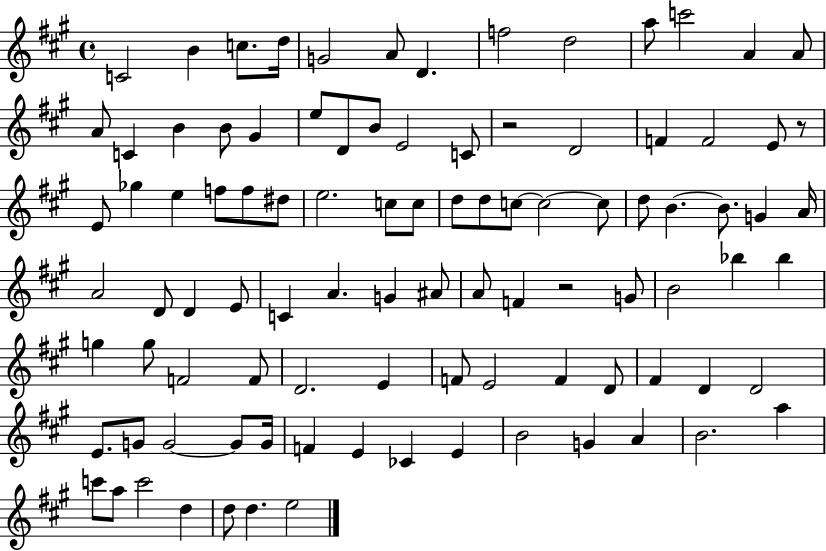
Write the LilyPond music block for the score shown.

{
  \clef treble
  \time 4/4
  \defaultTimeSignature
  \key a \major
  c'2 b'4 c''8. d''16 | g'2 a'8 d'4. | f''2 d''2 | a''8 c'''2 a'4 a'8 | \break a'8 c'4 b'4 b'8 gis'4 | e''8 d'8 b'8 e'2 c'8 | r2 d'2 | f'4 f'2 e'8 r8 | \break e'8 ges''4 e''4 f''8 f''8 dis''8 | e''2. c''8 c''8 | d''8 d''8 c''8~ c''2~ c''8 | d''8 b'4.~ b'8. g'4 a'16 | \break a'2 d'8 d'4 e'8 | c'4 a'4. g'4 ais'8 | a'8 f'4 r2 g'8 | b'2 bes''4 bes''4 | \break g''4 g''8 f'2 f'8 | d'2. e'4 | f'8 e'2 f'4 d'8 | fis'4 d'4 d'2 | \break e'8. g'8 g'2~ g'8 g'16 | f'4 e'4 ces'4 e'4 | b'2 g'4 a'4 | b'2. a''4 | \break c'''8 a''8 c'''2 d''4 | d''8 d''4. e''2 | \bar "|."
}